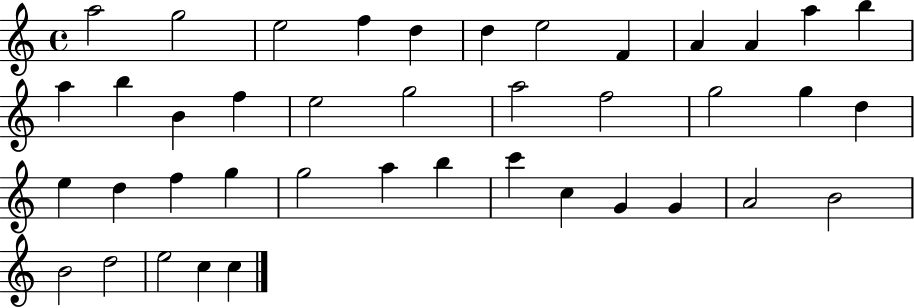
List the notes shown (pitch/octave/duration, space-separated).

A5/h G5/h E5/h F5/q D5/q D5/q E5/h F4/q A4/q A4/q A5/q B5/q A5/q B5/q B4/q F5/q E5/h G5/h A5/h F5/h G5/h G5/q D5/q E5/q D5/q F5/q G5/q G5/h A5/q B5/q C6/q C5/q G4/q G4/q A4/h B4/h B4/h D5/h E5/h C5/q C5/q